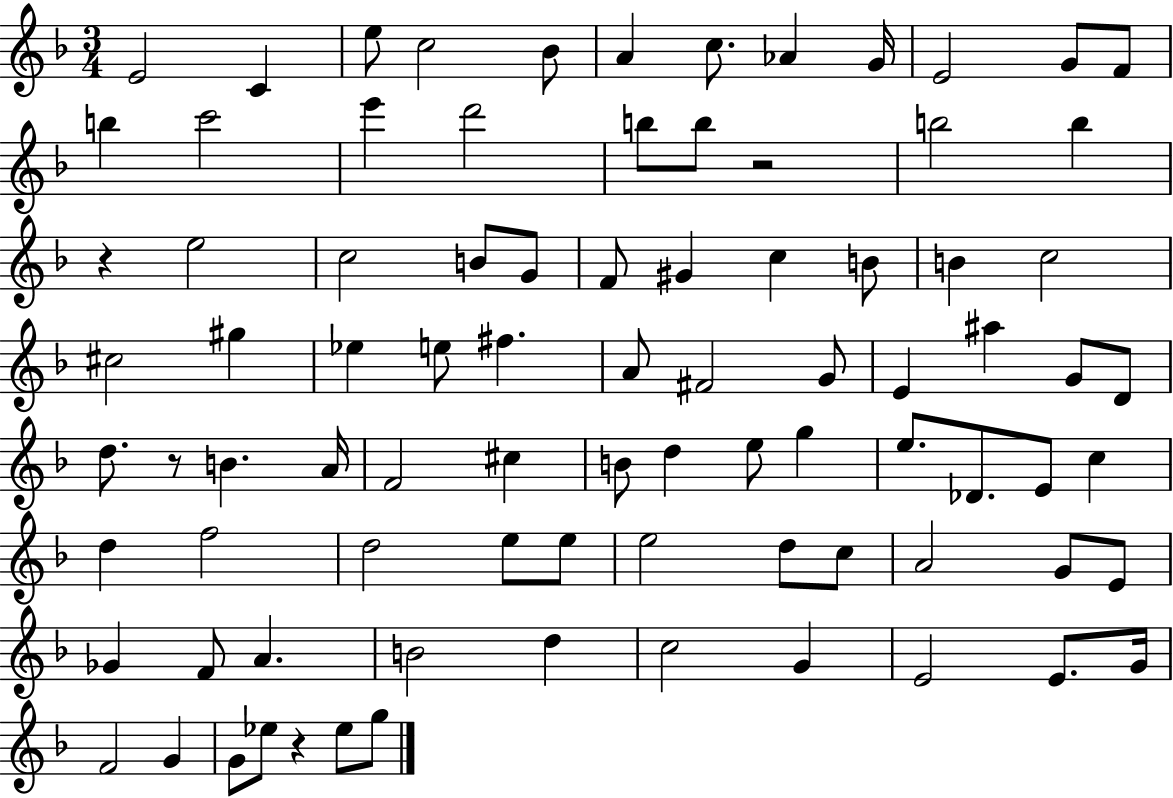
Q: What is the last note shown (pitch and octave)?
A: G5